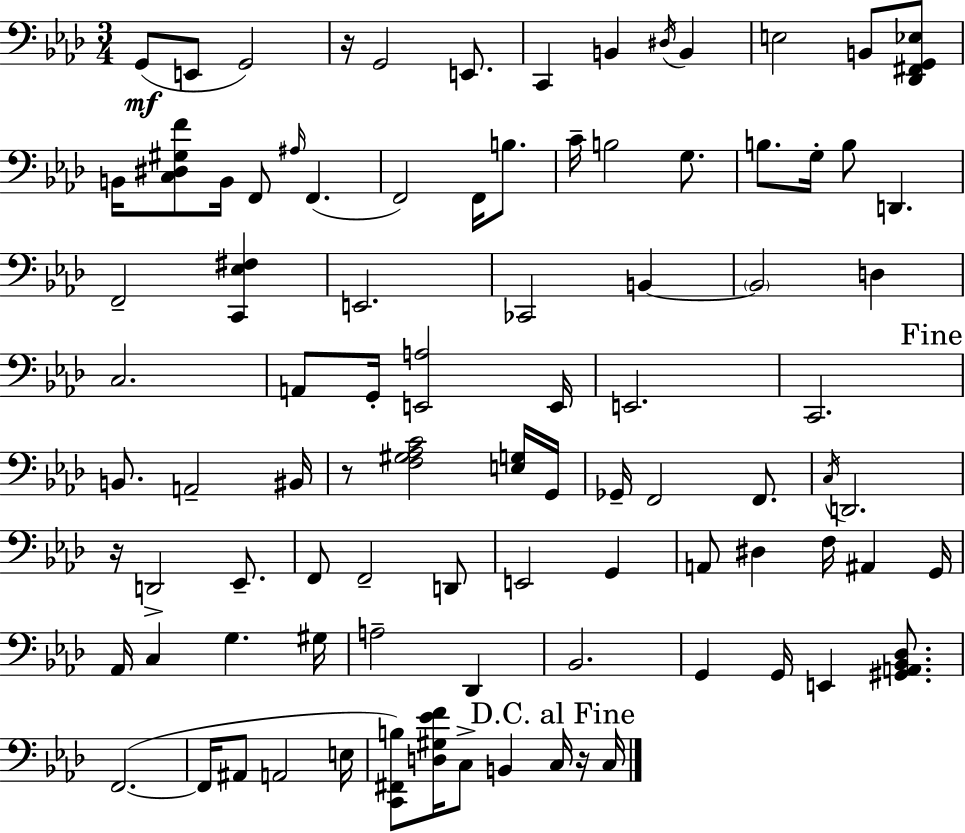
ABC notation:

X:1
T:
M:3/4
L:1/8
K:Fm clef=bass
(!mf!G,, =E,, G,,4) | z/2 G,,4 =E,,3/2 | C,,2 =B,,2 {/^D,/2} =B,,2 | =E,4 =B,, [D,,^F,,G,,_E,] |
=B,,/2 [C,^D,^G,F] =B,,/2 F,, {^A,/2} (F,,3 | F,,4) F,,/2 =B,3/2 | !tenuto!C/2 =B,4 G,3/2 | =B,3/2 .G,/2 =B, =D,,3 |
!tenuto!F,,4 [C,,E,^F,]2 | =E,,6 | _C,,4 =B,,2- | =B,,4 =D,2 |
C,6 | =A,, .G,,/2 [=E,,=A,]4 =E,,/2 | =E,,6 | C,,6 "^Fine"|
=B,,3/2 !tenuto!=A,,4 ^B,,/2 | z [F,^G,A,C]4 [=E,=G,]/2 =G,,/2 | !tenuto!_G,,/2 F,,4 F,,3/2 | {/C,/2} =D,,6 |
z/2 !accent!=D,,4 !tenuto!E,,3/2 | F,, !tenuto!F,,4 =D,, | =E,,4 G,,2 | =A,, ^D,2 F,/2 ^A,,2 G,,/2 |
A,,/2 C,2 G,3 ^G,/2 | !tenuto!=A,4 D,,2 | B,,6 | G,,2 G,,/2 =E,,2 [^G,,=A,,B,,D,]3/2 |
(F,,6- | F,,/2 ^A,, =A,,4 =E,/2 | [C,,^F,,=B,]) [=D,^G,E=F]/2 !accent!C, =B,,2 C,/2 z/2 C,/2 "^D.C. al Fine"|]